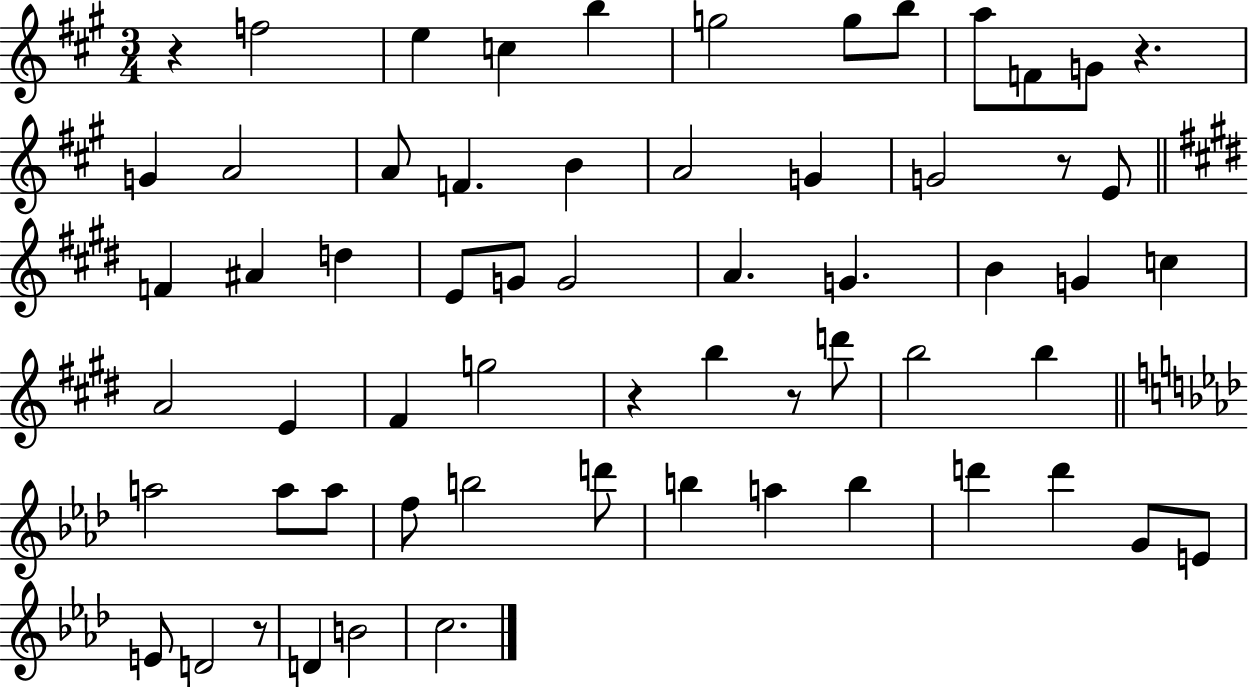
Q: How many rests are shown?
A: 6